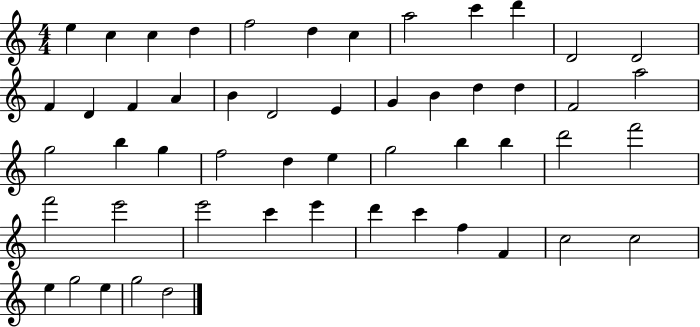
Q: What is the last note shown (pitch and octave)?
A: D5